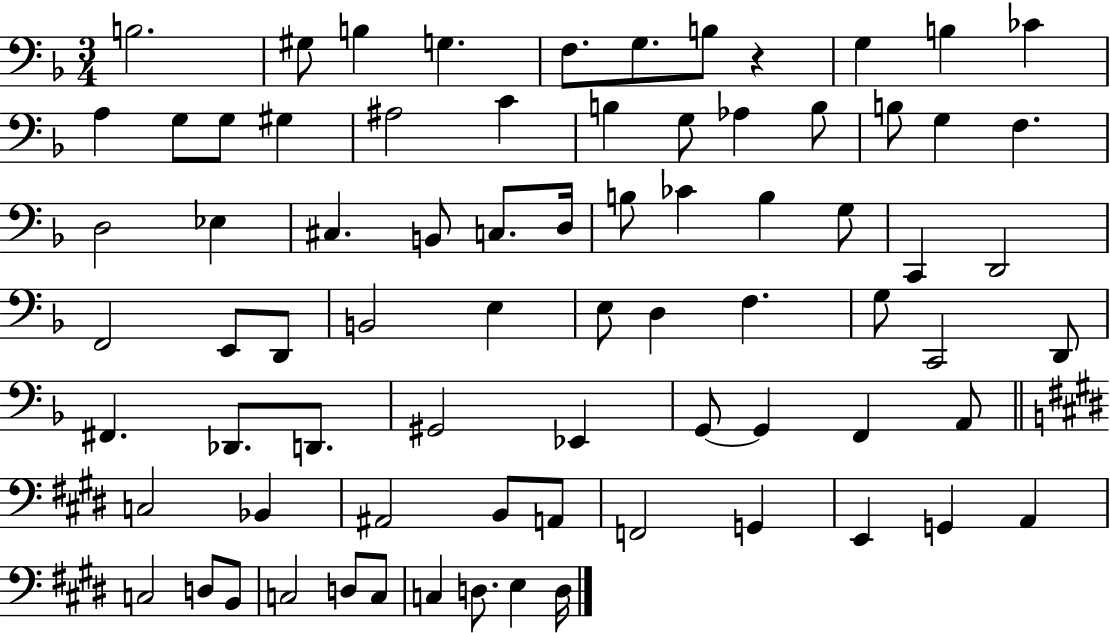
{
  \clef bass
  \numericTimeSignature
  \time 3/4
  \key f \major
  b2. | gis8 b4 g4. | f8. g8. b8 r4 | g4 b4 ces'4 | \break a4 g8 g8 gis4 | ais2 c'4 | b4 g8 aes4 b8 | b8 g4 f4. | \break d2 ees4 | cis4. b,8 c8. d16 | b8 ces'4 b4 g8 | c,4 d,2 | \break f,2 e,8 d,8 | b,2 e4 | e8 d4 f4. | g8 c,2 d,8 | \break fis,4. des,8. d,8. | gis,2 ees,4 | g,8~ g,4 f,4 a,8 | \bar "||" \break \key e \major c2 bes,4 | ais,2 b,8 a,8 | f,2 g,4 | e,4 g,4 a,4 | \break c2 d8 b,8 | c2 d8 c8 | c4 d8. e4 d16 | \bar "|."
}